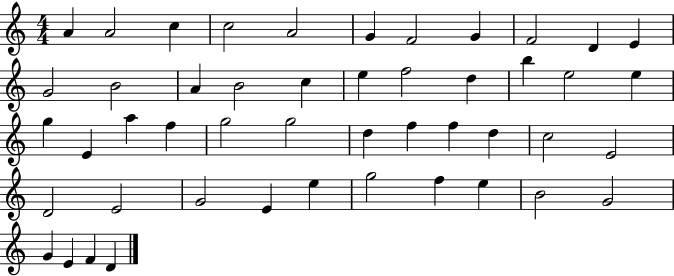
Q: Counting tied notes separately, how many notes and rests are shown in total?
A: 48